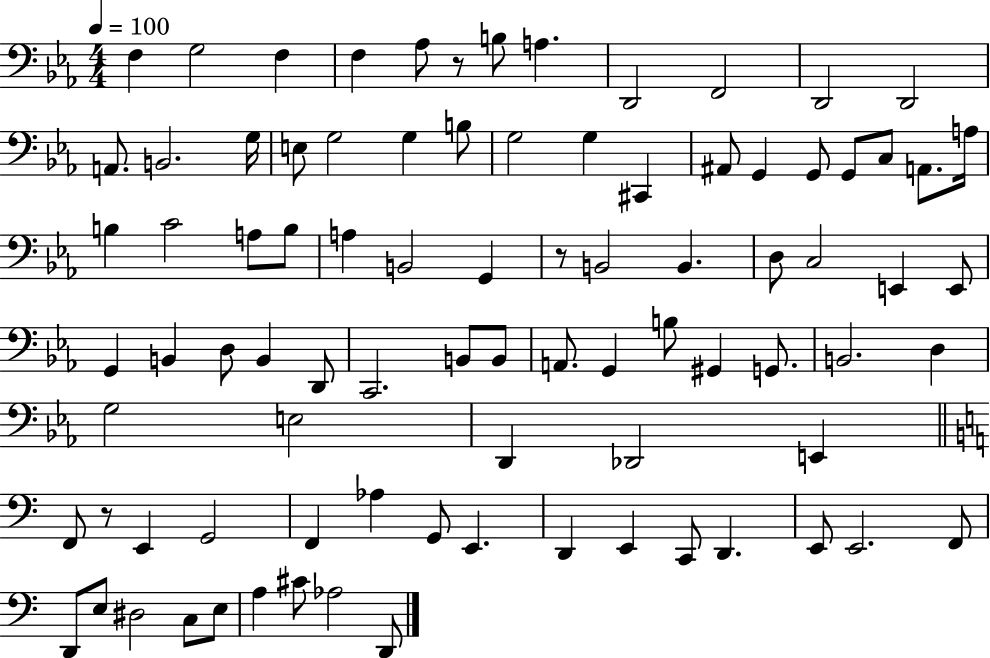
X:1
T:
M:4/4
L:1/8
Q:1/4=100
K:Eb clef=bass
F,2 G,4 F,2 | F,2 A, z =B, =A,3 | D,,4 F,,4 | D,,4 D,,4 |
=A,,3/2 =B,,6 G,/2 | =E, G,4 G,2 =B, | G,4 G,2 ^C,,2 | ^A,, G,,2 G,, G,, C, =A,,3/2 =A,/2 |
=B,2 C4 =A, =B, | =A,2 =B,,4 G,,2 | z =B,,4 =B,,3 | D, C,4 =E,,2 =E,, |
G,,2 =B,,2 D, =B,,2 D,, | C,,6 =B,, =B,, | =A,,3/2 G,,2 =B, ^G,,2 =G,,3/2 | =B,,6 D,2 |
G,4 =E,4 | D,,2 _D,,4 =E,,2 ||
K:C clef=bass
F,, z E,,2 G,,4 | F,,2 _A,2 G,, E,,3 | D,,2 E,,2 C,, D,,3 | E,, E,,6 F,, |
D,, E, ^D,4 C, E, | A,2 ^C _A,4 D,, |]